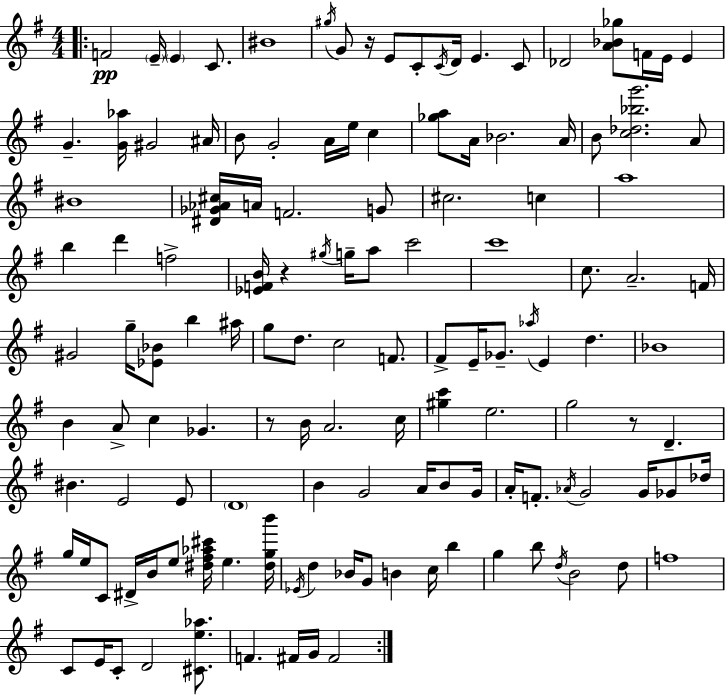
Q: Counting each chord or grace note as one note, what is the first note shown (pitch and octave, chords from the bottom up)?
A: F4